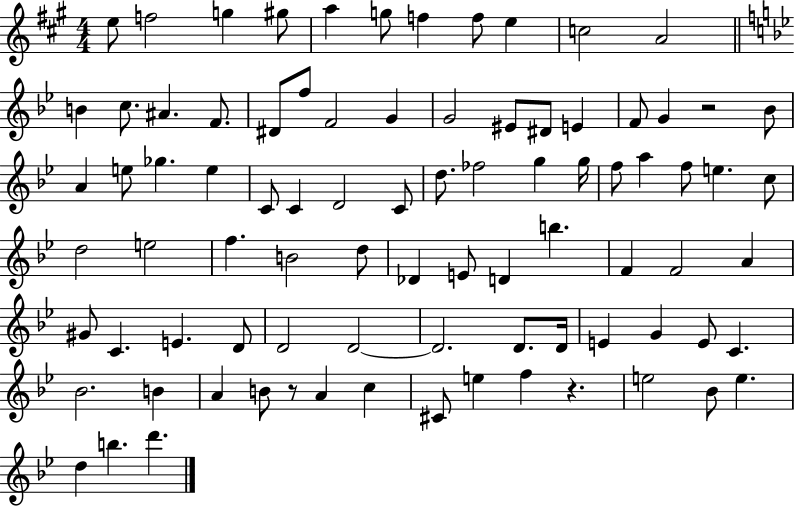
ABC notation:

X:1
T:
M:4/4
L:1/8
K:A
e =f4 =g2 ^g | a2 =g =f2 =f e2 | =c4 A4 ||
K:Gm
=B2 c3/2 ^A3 F3/2 | ^D f F4 G2 | G4 ^E ^D =E2 | F G2 z4 B |
A2 =e _g3 =e2 | C C2 D4 C | d3/2 _f4 g2 g/2 | f a2 f =e3 c |
d4 =e4 | f3 =B4 d | _D2 =E =D2 =b3 | F2 F4 A2 |
^G C3 =E3 D | D4 D4- | D6 D3/2 D/2 | =E2 G2 =E C3 |
B6 =B2 | A2 =B z A2 c2 | ^C =e2 f2 z3 | =e4 B =e3 |
d2 =b3 d'3 |]